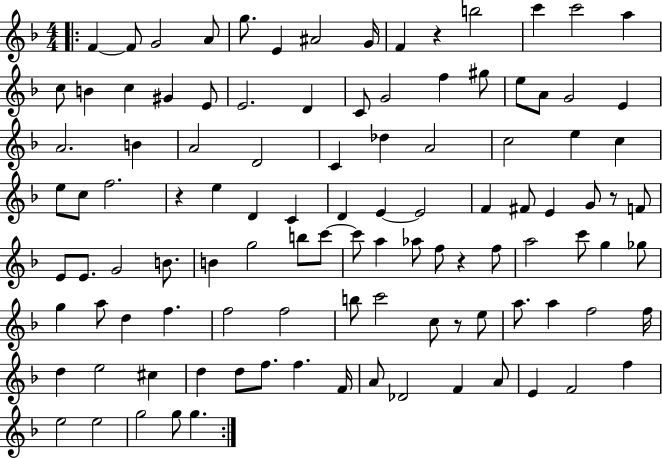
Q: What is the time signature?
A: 4/4